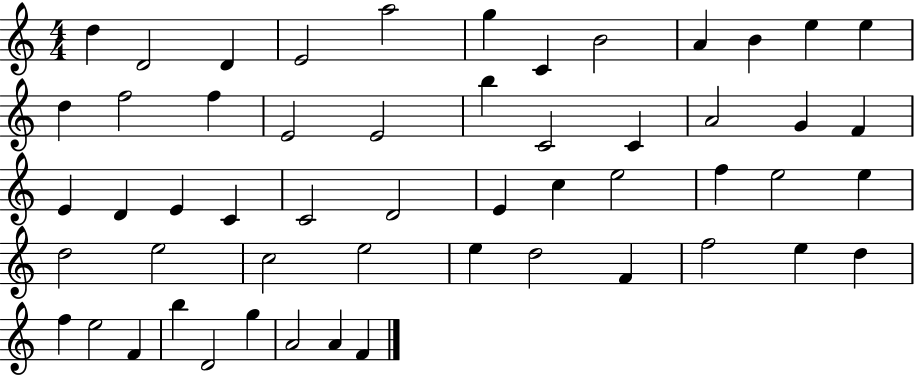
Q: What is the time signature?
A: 4/4